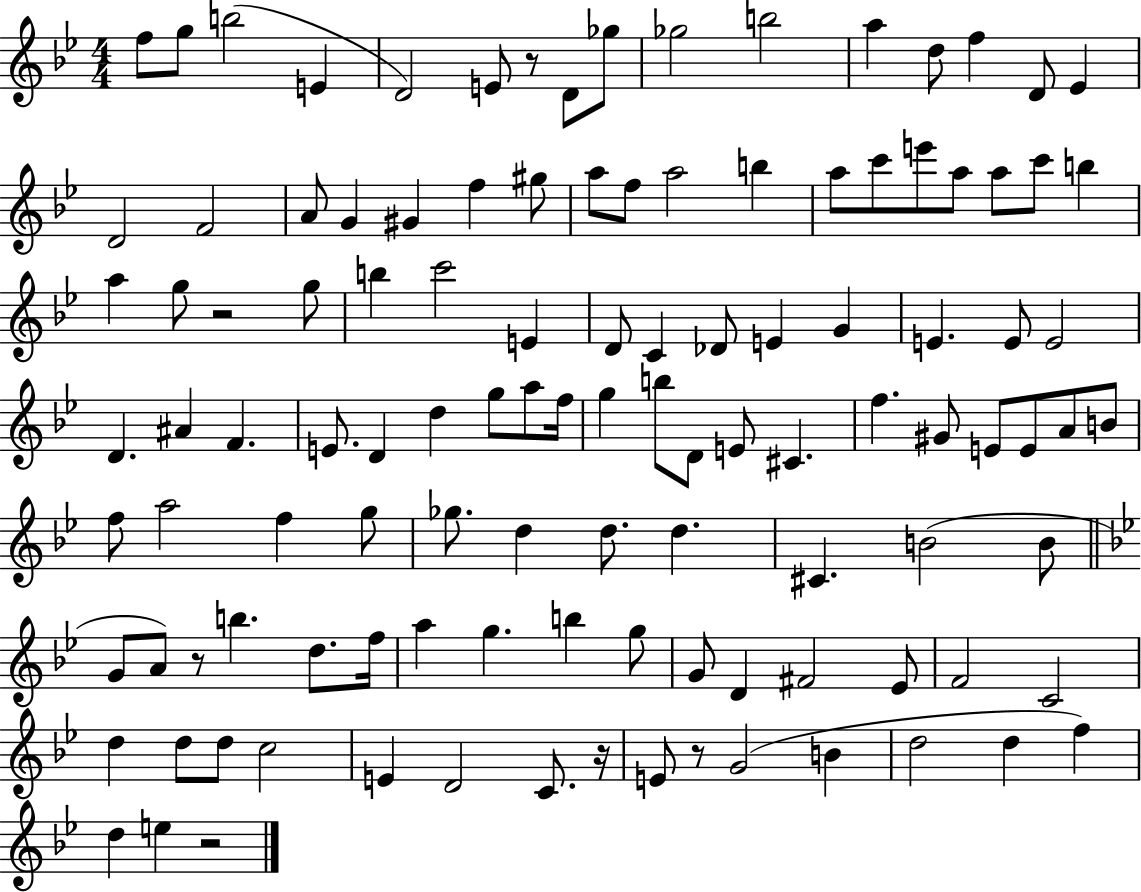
F5/e G5/e B5/h E4/q D4/h E4/e R/e D4/e Gb5/e Gb5/h B5/h A5/q D5/e F5/q D4/e Eb4/q D4/h F4/h A4/e G4/q G#4/q F5/q G#5/e A5/e F5/e A5/h B5/q A5/e C6/e E6/e A5/e A5/e C6/e B5/q A5/q G5/e R/h G5/e B5/q C6/h E4/q D4/e C4/q Db4/e E4/q G4/q E4/q. E4/e E4/h D4/q. A#4/q F4/q. E4/e. D4/q D5/q G5/e A5/e F5/s G5/q B5/e D4/e E4/e C#4/q. F5/q. G#4/e E4/e E4/e A4/e B4/e F5/e A5/h F5/q G5/e Gb5/e. D5/q D5/e. D5/q. C#4/q. B4/h B4/e G4/e A4/e R/e B5/q. D5/e. F5/s A5/q G5/q. B5/q G5/e G4/e D4/q F#4/h Eb4/e F4/h C4/h D5/q D5/e D5/e C5/h E4/q D4/h C4/e. R/s E4/e R/e G4/h B4/q D5/h D5/q F5/q D5/q E5/q R/h